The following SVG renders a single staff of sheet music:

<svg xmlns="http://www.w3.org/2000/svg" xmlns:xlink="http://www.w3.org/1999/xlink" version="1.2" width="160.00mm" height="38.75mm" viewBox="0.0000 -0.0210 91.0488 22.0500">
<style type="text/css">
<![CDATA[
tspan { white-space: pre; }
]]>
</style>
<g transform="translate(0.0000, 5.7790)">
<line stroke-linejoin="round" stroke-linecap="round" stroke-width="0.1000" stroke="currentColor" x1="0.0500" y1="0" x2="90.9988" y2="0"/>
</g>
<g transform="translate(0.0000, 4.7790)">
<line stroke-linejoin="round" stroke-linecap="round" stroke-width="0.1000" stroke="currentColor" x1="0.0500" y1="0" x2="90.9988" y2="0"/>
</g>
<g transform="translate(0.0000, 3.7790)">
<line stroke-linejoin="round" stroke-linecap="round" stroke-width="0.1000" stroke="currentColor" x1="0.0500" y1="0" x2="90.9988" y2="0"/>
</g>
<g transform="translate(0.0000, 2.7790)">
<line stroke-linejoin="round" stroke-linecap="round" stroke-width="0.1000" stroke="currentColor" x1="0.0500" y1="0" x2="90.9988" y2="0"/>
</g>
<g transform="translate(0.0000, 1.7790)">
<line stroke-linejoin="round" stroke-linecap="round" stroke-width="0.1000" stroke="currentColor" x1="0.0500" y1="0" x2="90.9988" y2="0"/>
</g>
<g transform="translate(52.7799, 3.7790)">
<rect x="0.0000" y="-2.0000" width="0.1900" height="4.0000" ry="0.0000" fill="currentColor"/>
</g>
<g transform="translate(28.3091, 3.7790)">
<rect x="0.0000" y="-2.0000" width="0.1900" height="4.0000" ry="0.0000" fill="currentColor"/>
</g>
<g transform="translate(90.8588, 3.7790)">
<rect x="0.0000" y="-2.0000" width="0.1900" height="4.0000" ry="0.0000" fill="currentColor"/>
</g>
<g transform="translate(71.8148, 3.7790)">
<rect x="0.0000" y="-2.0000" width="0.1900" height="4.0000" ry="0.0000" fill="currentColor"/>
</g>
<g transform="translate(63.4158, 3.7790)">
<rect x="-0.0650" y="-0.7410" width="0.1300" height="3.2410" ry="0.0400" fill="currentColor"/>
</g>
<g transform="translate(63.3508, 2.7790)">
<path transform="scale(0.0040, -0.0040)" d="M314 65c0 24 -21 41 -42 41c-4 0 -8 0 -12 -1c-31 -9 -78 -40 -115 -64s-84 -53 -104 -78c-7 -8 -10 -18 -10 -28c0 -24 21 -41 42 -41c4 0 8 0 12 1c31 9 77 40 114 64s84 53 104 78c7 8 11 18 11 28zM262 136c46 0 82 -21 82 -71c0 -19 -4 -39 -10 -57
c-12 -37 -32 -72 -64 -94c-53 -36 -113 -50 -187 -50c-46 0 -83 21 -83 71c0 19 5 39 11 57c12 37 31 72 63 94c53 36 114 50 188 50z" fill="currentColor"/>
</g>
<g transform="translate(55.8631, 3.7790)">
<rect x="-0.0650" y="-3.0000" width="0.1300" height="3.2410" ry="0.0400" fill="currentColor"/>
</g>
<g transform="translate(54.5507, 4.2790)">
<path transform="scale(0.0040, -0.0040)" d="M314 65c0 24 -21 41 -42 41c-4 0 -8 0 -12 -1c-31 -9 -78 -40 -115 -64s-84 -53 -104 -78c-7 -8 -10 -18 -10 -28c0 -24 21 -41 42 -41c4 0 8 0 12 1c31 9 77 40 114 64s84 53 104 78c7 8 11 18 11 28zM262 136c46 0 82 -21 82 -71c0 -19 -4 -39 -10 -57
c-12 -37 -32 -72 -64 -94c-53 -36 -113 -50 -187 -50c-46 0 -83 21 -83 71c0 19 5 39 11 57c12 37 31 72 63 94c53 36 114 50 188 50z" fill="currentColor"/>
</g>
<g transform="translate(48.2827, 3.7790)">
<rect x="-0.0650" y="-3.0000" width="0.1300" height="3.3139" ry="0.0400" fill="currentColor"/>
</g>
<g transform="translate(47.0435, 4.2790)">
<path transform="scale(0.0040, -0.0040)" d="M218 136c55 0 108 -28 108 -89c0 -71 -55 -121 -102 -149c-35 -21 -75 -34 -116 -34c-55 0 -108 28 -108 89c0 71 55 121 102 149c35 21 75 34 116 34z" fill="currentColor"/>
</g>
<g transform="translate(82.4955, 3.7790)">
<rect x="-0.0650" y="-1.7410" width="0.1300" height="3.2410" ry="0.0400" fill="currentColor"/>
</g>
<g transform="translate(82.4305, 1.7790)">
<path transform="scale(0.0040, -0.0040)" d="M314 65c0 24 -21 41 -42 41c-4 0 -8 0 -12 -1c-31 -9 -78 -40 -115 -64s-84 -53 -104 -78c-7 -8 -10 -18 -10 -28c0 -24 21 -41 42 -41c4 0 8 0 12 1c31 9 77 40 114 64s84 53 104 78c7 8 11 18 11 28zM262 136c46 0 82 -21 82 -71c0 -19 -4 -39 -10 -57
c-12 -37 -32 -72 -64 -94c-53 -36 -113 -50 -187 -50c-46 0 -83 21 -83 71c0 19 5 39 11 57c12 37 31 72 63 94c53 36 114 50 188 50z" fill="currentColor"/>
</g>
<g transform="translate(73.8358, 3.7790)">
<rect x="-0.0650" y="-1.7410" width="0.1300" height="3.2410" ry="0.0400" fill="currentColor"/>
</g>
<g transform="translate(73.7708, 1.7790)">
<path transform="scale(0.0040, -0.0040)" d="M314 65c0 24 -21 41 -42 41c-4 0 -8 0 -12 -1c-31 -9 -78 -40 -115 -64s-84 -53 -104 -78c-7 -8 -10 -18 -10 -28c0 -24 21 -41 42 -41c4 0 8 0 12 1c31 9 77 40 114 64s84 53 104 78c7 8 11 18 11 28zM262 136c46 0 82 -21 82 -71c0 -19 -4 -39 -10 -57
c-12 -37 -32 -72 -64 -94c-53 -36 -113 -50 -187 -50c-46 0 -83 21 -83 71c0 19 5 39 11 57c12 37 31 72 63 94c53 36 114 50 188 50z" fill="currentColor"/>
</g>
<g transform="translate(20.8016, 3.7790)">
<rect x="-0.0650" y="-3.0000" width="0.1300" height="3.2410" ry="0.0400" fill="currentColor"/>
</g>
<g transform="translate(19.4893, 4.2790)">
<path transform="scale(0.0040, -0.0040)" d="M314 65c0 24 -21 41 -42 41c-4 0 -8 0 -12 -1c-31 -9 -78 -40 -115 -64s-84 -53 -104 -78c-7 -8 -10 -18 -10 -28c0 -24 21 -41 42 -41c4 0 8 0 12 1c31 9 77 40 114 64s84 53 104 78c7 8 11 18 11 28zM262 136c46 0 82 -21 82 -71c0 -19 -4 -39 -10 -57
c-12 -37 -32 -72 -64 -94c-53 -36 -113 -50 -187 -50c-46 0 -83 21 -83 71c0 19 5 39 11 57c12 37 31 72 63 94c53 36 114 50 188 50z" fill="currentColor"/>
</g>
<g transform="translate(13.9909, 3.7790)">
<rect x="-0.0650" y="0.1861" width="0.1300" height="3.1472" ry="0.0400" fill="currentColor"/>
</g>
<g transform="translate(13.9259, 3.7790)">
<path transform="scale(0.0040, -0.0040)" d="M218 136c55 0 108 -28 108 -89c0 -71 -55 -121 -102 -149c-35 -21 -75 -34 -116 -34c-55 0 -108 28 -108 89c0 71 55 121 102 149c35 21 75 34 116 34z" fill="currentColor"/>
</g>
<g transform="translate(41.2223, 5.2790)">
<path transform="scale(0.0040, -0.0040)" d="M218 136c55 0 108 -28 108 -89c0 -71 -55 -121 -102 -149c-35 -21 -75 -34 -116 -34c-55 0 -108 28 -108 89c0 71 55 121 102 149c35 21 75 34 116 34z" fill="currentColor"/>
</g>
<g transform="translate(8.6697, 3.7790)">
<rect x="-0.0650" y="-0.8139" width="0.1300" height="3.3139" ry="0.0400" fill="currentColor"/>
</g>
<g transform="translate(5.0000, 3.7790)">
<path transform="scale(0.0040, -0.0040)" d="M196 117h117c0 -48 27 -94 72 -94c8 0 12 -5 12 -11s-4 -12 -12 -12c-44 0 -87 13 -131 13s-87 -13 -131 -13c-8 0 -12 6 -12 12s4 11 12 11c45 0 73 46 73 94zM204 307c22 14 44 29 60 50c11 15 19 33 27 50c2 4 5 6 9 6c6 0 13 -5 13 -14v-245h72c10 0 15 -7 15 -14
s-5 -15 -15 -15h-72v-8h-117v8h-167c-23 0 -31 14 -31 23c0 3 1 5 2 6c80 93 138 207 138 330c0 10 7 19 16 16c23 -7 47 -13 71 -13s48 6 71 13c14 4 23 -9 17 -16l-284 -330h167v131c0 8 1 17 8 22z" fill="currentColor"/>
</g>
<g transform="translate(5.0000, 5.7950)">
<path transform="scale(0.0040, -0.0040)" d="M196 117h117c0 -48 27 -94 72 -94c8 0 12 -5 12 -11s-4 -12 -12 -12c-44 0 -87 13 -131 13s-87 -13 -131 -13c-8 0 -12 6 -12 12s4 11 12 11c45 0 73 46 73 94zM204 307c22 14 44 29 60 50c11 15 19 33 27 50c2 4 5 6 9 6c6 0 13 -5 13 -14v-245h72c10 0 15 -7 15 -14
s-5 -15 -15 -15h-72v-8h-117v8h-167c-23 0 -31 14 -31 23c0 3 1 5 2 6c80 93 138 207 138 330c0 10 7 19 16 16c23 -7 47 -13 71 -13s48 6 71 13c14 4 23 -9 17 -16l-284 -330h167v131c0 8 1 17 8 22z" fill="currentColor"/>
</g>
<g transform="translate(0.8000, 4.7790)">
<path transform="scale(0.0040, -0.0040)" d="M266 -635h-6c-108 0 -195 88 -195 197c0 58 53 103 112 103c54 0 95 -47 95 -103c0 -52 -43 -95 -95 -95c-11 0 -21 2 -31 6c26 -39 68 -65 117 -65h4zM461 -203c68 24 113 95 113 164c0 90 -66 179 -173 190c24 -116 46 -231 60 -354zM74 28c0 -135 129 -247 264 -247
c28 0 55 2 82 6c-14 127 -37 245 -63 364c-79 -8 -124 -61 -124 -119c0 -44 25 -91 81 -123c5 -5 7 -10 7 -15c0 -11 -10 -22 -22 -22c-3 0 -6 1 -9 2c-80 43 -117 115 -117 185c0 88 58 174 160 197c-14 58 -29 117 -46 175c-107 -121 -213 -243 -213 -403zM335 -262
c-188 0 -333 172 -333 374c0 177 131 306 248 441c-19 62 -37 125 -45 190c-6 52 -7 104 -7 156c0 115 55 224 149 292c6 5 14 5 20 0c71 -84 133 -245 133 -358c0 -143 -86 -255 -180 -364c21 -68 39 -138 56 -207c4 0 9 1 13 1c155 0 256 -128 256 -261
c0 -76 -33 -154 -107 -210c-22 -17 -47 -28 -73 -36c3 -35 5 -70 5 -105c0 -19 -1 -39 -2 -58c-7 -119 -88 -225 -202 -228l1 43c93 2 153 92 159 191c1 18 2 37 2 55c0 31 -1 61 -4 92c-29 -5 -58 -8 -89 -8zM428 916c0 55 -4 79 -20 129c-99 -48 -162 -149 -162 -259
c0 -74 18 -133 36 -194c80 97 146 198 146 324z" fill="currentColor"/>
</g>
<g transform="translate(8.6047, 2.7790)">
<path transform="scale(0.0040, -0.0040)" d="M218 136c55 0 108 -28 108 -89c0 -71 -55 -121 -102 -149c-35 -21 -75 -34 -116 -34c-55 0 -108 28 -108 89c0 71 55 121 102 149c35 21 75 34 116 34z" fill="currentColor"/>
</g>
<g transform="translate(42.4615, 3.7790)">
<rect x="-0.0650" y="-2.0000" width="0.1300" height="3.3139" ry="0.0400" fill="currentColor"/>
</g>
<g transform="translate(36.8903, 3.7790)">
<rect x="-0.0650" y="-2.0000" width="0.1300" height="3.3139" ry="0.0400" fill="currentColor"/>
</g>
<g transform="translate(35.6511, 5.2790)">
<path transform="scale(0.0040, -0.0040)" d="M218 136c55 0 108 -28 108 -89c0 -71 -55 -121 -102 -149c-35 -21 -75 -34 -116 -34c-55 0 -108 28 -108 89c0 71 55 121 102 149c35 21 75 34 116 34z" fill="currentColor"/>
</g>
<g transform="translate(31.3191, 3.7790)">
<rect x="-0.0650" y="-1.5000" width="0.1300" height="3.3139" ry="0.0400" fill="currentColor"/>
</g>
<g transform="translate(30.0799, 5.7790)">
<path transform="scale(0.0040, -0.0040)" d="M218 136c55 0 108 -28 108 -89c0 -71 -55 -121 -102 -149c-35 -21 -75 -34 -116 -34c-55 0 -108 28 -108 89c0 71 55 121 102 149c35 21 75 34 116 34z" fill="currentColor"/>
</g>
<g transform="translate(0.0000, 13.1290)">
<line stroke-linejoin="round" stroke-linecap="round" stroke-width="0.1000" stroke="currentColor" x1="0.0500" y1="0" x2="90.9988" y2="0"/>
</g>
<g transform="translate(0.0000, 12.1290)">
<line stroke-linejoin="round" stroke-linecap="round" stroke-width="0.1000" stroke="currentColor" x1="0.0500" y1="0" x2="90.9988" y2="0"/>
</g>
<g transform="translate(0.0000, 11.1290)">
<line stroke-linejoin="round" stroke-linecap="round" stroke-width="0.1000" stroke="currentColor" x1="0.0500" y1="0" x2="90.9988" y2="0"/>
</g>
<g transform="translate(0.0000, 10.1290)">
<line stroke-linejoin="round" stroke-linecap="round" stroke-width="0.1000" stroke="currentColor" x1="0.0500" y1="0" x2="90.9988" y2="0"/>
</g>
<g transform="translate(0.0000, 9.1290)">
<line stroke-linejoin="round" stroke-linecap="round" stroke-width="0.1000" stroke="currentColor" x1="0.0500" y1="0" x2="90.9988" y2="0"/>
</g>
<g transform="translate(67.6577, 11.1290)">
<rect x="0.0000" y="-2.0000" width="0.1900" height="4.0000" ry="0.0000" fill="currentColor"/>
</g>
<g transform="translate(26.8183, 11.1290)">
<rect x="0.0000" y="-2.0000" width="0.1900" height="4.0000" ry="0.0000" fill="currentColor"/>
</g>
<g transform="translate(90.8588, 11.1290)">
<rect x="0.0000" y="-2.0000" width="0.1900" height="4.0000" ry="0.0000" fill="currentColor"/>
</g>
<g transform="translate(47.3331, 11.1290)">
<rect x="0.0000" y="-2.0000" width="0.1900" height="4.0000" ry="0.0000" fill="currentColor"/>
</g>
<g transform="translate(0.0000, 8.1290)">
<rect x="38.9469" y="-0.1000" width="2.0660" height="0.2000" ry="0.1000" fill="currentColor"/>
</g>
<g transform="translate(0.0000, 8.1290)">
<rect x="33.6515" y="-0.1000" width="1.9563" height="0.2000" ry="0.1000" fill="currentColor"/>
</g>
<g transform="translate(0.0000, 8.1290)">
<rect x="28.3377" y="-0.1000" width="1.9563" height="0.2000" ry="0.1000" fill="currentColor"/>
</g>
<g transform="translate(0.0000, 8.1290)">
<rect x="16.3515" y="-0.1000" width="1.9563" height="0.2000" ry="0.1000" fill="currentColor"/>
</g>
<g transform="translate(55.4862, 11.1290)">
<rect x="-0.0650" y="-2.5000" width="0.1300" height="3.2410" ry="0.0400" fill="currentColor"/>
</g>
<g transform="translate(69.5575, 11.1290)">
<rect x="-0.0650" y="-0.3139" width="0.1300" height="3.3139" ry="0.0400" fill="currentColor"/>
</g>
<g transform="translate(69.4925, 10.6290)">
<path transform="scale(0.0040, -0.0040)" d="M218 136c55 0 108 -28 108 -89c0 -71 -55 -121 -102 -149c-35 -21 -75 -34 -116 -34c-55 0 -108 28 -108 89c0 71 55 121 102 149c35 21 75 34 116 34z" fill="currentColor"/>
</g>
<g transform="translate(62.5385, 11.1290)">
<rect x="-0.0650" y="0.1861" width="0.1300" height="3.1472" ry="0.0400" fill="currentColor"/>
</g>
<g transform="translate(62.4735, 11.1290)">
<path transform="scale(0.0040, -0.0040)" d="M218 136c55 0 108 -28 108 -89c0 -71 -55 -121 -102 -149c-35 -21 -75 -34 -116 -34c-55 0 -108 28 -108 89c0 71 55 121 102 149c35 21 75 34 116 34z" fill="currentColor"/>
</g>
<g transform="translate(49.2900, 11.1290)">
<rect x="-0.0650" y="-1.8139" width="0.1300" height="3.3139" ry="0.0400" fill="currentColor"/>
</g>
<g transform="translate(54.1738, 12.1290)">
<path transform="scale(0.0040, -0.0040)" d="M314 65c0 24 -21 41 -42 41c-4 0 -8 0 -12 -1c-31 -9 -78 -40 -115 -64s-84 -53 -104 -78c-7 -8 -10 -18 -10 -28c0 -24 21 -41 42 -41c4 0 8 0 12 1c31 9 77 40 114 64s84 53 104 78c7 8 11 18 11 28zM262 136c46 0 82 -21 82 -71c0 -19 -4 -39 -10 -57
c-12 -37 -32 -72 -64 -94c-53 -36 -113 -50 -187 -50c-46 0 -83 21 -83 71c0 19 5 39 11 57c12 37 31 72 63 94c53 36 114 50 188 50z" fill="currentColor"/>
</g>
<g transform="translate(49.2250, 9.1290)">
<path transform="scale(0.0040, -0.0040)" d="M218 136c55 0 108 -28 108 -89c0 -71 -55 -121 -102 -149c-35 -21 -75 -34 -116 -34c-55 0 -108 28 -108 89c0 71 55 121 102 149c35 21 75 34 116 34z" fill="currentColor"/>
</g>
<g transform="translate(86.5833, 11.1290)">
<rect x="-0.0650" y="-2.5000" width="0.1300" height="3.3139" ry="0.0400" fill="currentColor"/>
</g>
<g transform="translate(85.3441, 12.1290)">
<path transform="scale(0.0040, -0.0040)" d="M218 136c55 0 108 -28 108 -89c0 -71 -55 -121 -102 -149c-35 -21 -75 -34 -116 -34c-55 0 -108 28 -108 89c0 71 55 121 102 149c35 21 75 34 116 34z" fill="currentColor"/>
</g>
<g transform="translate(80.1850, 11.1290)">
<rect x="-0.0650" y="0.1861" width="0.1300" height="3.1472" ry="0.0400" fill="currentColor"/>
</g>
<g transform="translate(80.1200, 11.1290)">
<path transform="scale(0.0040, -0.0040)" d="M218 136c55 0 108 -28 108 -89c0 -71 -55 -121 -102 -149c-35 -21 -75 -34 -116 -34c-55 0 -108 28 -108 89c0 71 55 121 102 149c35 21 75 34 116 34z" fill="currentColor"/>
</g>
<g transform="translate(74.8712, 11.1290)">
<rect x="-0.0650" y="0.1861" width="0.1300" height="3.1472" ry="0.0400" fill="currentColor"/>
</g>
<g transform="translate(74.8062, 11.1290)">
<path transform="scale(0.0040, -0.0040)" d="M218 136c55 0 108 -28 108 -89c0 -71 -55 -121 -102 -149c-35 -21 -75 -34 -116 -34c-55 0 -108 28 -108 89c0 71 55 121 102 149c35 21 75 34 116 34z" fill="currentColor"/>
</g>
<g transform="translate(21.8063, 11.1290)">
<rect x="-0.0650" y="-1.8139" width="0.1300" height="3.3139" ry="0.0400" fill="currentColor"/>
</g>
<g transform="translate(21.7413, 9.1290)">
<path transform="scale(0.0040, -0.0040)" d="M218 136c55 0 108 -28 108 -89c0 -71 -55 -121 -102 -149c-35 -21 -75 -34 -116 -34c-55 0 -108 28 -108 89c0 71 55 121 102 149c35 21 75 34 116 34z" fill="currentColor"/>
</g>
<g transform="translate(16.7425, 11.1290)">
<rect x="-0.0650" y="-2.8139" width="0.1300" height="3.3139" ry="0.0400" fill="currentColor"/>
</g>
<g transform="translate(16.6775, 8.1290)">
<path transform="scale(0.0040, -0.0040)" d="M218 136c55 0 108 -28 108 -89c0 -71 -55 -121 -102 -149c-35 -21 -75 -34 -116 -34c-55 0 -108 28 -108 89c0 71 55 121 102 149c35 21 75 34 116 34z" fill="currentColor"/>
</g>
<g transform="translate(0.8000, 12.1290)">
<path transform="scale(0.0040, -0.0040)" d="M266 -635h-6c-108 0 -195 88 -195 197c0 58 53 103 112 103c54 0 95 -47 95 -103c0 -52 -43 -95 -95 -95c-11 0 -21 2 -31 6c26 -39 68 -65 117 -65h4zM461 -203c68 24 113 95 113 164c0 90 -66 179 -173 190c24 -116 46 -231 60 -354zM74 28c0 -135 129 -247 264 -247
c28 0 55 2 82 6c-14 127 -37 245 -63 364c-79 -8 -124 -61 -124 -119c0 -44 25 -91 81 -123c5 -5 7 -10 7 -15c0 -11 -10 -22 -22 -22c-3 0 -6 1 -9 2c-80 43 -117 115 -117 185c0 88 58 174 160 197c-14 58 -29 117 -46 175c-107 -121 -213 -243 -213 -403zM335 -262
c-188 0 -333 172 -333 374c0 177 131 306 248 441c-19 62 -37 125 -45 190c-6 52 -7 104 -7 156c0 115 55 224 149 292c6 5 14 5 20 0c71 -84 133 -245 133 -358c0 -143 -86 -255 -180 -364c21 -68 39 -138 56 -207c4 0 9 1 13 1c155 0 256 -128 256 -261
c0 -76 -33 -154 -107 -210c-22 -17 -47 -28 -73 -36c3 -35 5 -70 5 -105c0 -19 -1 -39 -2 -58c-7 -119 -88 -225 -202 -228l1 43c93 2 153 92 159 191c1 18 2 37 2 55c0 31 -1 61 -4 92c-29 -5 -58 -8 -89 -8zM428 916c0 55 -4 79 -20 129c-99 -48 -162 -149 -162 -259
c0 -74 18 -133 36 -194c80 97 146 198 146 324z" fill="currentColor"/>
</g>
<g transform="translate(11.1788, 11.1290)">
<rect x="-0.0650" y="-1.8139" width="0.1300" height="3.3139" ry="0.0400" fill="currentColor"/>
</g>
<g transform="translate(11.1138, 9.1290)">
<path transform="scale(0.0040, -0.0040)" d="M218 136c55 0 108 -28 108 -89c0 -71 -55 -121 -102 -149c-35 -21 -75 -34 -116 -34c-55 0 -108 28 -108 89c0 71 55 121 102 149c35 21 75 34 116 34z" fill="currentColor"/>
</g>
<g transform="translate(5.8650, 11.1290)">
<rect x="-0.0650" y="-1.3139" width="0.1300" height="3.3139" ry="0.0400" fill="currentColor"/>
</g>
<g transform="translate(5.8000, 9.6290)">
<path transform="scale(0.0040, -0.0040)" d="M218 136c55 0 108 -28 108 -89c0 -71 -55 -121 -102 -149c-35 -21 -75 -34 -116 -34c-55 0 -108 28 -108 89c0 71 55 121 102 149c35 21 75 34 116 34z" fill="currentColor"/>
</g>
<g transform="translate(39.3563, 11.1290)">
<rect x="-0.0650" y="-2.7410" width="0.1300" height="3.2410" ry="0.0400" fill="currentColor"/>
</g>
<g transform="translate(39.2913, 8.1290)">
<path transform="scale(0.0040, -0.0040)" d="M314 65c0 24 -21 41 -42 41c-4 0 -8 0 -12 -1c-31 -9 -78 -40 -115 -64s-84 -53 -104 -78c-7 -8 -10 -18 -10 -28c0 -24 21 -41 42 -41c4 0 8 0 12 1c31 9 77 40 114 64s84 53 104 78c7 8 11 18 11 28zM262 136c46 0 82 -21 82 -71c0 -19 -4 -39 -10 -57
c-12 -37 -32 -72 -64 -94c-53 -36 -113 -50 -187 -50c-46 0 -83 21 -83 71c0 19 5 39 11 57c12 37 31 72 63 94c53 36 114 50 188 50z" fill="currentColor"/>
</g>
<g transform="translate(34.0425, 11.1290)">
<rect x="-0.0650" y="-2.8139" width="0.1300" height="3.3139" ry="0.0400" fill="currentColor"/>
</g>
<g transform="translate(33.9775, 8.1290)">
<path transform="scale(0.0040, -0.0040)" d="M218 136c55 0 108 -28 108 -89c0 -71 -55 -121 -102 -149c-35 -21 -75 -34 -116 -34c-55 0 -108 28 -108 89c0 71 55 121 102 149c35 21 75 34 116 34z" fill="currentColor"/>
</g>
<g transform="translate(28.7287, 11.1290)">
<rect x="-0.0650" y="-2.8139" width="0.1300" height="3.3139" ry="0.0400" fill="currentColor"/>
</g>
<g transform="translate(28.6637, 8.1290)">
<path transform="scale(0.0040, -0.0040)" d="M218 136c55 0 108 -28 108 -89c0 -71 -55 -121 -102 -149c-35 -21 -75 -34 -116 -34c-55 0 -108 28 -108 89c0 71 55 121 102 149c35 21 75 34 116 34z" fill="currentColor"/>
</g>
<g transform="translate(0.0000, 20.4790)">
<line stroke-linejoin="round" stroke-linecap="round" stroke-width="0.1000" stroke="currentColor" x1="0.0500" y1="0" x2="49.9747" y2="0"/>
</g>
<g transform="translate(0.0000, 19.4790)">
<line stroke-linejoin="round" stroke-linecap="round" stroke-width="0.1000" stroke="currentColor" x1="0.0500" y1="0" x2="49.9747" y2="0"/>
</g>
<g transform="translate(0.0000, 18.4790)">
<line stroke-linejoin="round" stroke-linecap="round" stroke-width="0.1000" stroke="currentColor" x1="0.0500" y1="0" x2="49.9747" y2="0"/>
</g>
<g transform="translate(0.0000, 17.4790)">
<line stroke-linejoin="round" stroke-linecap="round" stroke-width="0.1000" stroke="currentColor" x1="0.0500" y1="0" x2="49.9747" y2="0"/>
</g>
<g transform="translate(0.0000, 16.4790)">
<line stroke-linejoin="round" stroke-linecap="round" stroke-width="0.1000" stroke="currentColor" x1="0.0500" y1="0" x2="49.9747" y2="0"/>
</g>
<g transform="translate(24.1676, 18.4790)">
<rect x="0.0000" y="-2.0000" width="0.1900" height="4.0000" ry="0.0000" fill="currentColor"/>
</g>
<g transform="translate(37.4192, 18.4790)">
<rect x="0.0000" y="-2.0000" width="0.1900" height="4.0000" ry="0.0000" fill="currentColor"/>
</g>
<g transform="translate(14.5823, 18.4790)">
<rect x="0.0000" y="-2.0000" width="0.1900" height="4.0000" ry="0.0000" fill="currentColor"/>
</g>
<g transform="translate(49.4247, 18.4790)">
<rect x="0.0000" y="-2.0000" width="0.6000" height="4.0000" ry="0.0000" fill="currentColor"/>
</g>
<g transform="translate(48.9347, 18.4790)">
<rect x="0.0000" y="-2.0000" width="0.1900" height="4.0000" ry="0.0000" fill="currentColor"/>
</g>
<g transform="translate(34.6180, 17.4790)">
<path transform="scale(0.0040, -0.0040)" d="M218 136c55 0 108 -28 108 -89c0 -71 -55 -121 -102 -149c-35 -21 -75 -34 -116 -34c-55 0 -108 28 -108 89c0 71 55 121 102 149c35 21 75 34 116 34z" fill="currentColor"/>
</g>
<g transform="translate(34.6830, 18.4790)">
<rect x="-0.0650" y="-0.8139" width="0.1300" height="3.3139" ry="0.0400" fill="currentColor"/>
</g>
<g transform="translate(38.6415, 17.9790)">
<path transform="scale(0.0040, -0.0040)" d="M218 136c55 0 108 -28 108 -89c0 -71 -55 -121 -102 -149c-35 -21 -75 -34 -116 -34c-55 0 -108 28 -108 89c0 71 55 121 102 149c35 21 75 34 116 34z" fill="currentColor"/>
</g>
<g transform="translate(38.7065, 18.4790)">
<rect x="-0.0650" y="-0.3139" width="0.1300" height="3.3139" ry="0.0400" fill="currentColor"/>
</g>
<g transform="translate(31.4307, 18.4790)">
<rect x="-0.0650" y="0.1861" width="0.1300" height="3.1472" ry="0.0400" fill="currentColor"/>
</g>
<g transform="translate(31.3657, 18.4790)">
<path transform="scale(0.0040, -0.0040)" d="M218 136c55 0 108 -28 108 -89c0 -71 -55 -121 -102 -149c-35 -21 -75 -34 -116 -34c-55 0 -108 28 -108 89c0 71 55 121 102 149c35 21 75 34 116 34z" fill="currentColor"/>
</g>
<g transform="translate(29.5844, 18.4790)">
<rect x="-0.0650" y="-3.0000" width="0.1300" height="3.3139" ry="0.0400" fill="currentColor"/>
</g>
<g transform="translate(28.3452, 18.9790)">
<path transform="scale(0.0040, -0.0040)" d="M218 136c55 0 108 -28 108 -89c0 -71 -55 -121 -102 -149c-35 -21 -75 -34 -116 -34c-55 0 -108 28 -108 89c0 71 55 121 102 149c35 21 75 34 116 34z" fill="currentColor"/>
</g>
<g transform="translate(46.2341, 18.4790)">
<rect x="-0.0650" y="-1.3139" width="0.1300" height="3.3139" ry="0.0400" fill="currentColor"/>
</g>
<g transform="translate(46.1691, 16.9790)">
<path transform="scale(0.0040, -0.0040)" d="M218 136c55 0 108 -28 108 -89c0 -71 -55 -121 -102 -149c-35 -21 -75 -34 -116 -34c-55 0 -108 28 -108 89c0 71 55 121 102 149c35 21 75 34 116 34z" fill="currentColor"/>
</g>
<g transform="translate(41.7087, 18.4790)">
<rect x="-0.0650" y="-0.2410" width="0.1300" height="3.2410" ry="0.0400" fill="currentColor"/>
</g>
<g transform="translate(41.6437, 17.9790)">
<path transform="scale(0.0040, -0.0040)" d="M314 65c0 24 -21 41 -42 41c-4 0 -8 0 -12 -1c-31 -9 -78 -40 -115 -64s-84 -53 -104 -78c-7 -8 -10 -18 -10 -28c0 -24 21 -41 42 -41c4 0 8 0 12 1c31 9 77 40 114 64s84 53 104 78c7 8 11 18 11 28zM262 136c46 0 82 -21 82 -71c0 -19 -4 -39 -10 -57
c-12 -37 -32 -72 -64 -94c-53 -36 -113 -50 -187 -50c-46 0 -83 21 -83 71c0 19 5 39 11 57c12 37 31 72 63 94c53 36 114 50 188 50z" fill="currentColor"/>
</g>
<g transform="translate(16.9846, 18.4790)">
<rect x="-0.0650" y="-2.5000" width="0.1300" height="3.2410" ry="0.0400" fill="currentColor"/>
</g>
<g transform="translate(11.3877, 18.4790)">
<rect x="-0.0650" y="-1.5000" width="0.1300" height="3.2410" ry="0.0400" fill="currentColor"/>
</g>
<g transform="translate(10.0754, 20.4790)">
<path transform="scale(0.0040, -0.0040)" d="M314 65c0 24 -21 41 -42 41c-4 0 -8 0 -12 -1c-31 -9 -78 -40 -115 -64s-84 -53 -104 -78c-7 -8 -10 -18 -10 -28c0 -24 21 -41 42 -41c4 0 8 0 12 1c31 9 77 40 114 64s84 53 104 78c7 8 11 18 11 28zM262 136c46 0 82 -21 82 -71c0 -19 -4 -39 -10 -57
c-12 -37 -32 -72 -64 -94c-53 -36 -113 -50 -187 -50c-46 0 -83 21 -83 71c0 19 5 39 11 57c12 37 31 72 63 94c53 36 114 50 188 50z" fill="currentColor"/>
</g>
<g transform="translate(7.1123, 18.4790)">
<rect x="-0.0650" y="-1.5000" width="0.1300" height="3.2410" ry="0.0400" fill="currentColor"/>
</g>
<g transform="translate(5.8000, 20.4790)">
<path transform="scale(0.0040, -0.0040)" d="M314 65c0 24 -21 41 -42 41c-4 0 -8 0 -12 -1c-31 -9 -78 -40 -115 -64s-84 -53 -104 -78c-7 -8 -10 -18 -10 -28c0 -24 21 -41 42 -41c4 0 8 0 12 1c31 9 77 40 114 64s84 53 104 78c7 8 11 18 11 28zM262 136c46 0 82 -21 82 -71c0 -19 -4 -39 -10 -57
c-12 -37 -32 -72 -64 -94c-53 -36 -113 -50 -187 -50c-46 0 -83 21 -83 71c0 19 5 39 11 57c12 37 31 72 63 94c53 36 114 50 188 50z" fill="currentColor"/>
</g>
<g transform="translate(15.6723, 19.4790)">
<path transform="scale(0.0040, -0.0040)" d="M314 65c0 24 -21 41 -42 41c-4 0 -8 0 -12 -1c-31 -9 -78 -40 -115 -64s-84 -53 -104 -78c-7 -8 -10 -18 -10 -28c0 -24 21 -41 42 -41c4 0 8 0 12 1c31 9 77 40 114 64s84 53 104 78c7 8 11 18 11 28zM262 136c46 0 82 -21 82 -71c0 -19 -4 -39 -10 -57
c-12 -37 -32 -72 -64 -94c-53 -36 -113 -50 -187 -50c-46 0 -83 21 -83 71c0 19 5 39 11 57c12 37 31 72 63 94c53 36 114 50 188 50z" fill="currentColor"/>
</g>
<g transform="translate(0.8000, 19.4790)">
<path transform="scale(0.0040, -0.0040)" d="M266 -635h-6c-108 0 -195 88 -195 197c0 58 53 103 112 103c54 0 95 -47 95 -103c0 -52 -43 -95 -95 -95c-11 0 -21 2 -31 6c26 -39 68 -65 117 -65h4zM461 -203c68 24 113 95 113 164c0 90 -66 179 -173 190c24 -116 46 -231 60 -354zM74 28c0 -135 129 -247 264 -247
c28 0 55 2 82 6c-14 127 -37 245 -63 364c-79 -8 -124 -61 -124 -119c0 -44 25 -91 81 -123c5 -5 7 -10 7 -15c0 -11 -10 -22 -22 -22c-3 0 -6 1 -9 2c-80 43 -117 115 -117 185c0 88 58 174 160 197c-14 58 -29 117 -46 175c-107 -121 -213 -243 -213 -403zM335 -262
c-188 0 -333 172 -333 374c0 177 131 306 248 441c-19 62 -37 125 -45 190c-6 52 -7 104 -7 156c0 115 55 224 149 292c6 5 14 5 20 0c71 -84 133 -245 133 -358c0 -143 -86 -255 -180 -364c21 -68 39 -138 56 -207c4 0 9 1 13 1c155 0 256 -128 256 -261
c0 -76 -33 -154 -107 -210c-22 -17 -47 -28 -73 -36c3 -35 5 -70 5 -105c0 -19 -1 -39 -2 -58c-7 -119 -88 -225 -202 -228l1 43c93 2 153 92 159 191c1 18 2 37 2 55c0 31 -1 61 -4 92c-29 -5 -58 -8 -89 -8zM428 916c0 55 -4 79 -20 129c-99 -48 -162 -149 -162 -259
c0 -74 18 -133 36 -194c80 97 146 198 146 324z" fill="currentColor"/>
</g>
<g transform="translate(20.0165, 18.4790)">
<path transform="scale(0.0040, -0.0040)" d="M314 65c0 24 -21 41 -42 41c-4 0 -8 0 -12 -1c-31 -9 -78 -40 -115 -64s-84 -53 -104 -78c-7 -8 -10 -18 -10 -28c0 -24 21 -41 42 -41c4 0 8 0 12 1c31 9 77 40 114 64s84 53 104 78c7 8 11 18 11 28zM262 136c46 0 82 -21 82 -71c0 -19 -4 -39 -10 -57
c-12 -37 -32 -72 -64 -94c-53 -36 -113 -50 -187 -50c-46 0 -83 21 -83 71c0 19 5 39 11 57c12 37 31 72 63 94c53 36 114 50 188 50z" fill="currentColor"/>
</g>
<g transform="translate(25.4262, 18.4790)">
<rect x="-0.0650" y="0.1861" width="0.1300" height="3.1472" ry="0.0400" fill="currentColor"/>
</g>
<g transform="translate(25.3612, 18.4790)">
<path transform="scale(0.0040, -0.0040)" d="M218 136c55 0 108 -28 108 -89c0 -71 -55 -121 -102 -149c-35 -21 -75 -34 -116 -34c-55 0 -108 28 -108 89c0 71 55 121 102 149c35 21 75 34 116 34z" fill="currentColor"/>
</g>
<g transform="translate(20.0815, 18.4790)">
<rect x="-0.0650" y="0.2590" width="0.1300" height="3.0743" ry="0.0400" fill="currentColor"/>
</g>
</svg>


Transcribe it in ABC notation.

X:1
T:
M:4/4
L:1/8
K:C
d2 B2 A4 | E2 F2 F2 A2 | A4 d4 | f4 f4 |
e2 f2 a2 f2 | a2 a2 a4 | f2 G4 B2 | c2 B2 B2 G2 |
E4 E4 | G4 B4 | B2 A2 B2 d2 | c2 c4 e2 |]